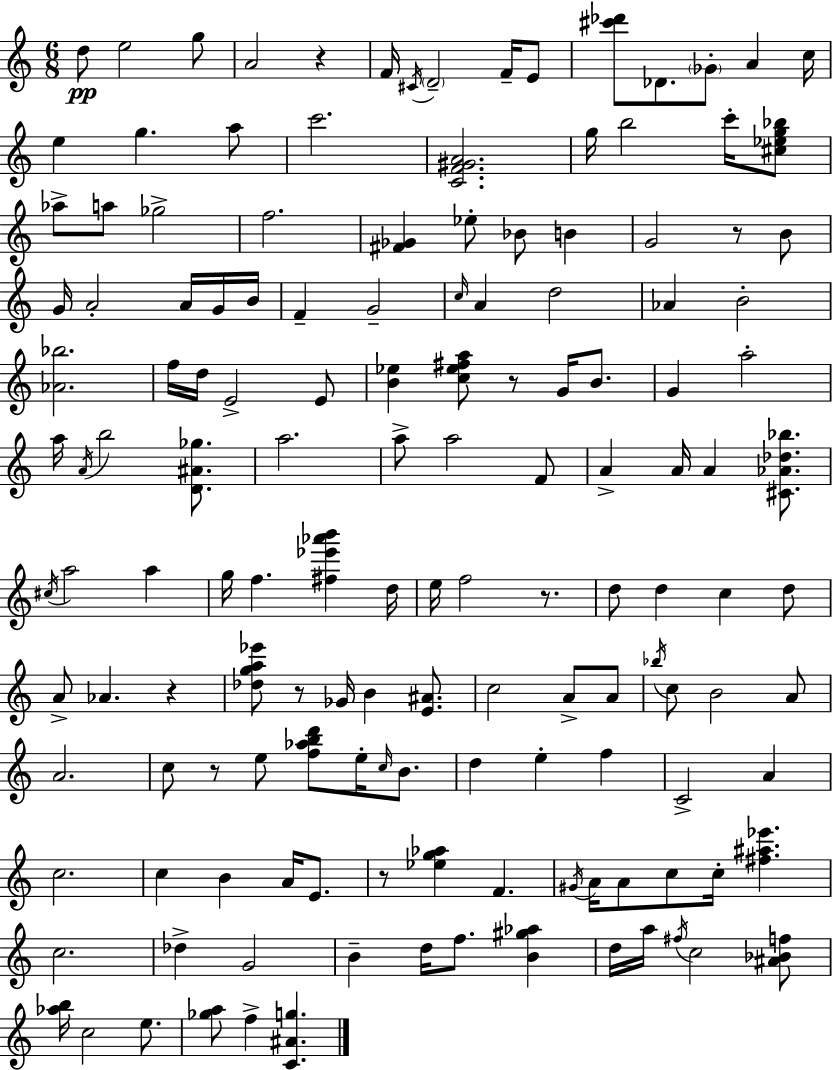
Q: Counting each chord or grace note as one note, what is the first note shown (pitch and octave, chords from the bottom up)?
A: D5